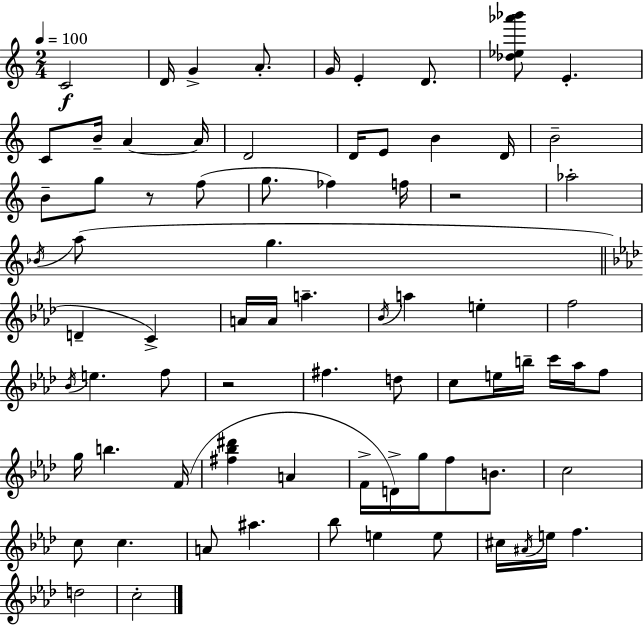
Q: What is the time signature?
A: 2/4